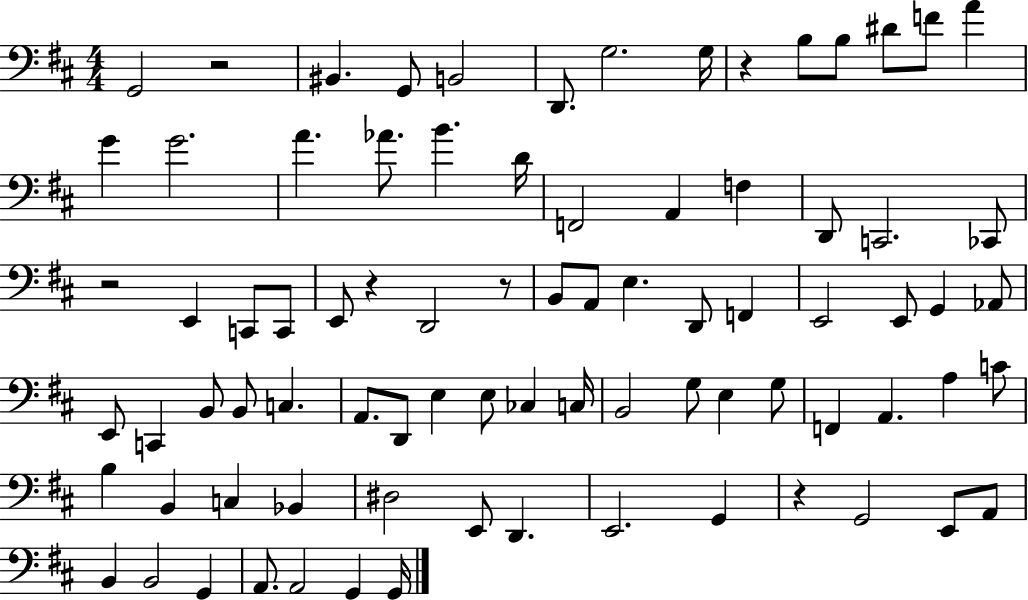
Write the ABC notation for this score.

X:1
T:
M:4/4
L:1/8
K:D clef=bass
G,,4 z4 | ^B,,3 G,, =B,,4 | D,,3/2 G,6 G,/2 | z2 B, B, ^D =F A2 |
G2 G6 | A3 _A3/2 B3 D/2 | =F,,4 A,,2 =F,2 | D,, =C,,6 _C,, |
z4 E,,2 =C,, =C,, | E,, z2 D,,4 z | B,, A,, E,3 D,, =F,,2 | E,,4 E,, G,,2 _A,, |
E,, =C,,2 B,, B,, =C,3 | A,,3/2 D,, E,2 E, _C,2 =C,/2 | B,,4 G, E,2 G, | =F,,2 A,,3 A,2 =C |
B,2 B,,2 =C,2 _B,,2 | ^D,4 E,, =D,,3 | E,,6 G,,2 | z2 G,,4 E,, A,, |
B,,2 B,,4 G,,2 | A,,3/2 A,,4 G,,2 G,,/2 |]